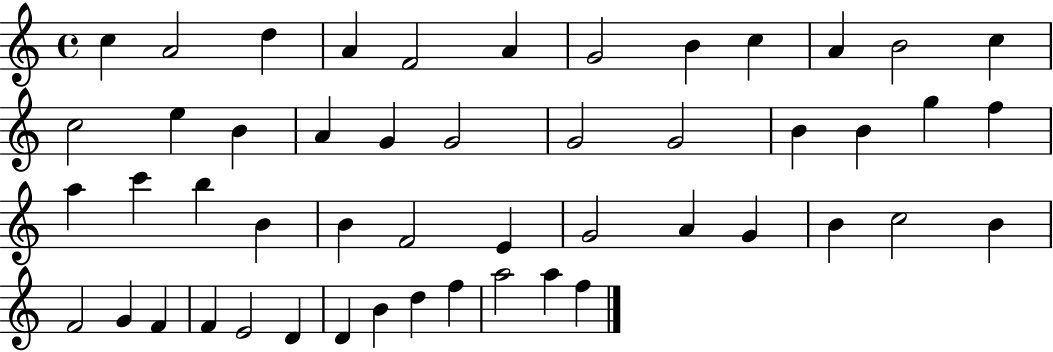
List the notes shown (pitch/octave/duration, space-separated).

C5/q A4/h D5/q A4/q F4/h A4/q G4/h B4/q C5/q A4/q B4/h C5/q C5/h E5/q B4/q A4/q G4/q G4/h G4/h G4/h B4/q B4/q G5/q F5/q A5/q C6/q B5/q B4/q B4/q F4/h E4/q G4/h A4/q G4/q B4/q C5/h B4/q F4/h G4/q F4/q F4/q E4/h D4/q D4/q B4/q D5/q F5/q A5/h A5/q F5/q